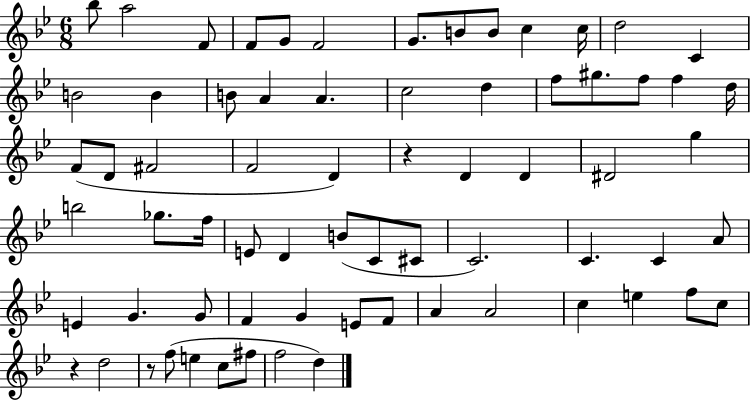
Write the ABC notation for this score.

X:1
T:
M:6/8
L:1/8
K:Bb
b a4 F | F G F4 | G3/2 =B =B c2 c/2 | d4 C2 |
=B4 =B2 | =B A2 A3 | c4 d2 | f ^g3/2 f f2 d/2 |
(F D ^F4 | F4 D2) | z2 D2 D2 | ^D4 g2 |
=b4 _g3/2 f/2 | =E D2 (=B C ^C | C6) | C3 C2 A |
=E2 G3 G | F2 G2 =E F | A2 A4 | c2 =e2 f c |
z2 d4 | z (f =e2 c ^f | f4 d2) |]